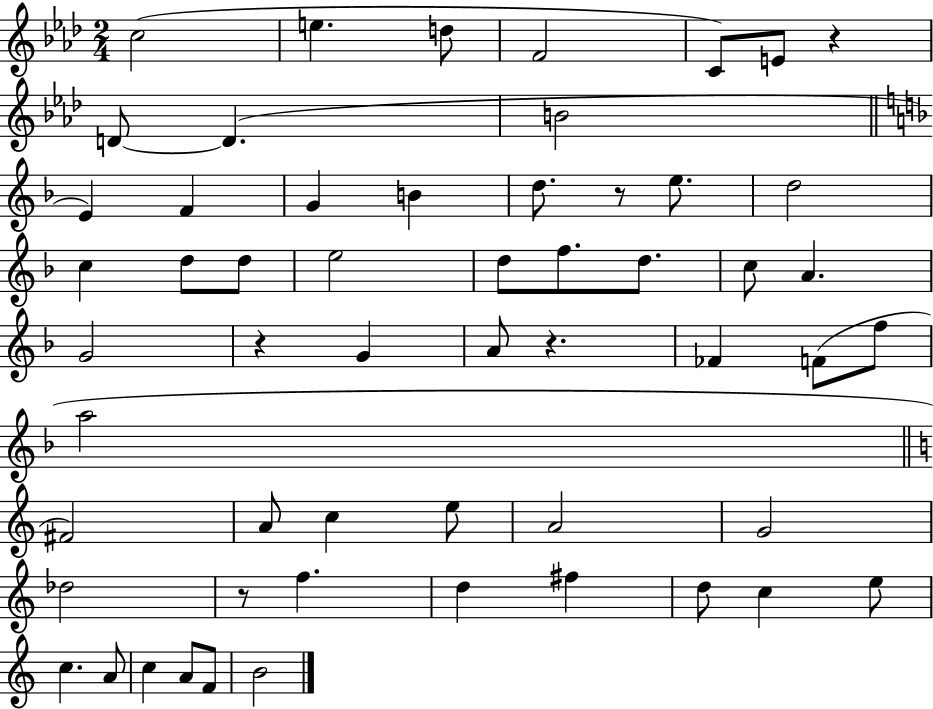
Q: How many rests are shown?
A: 5